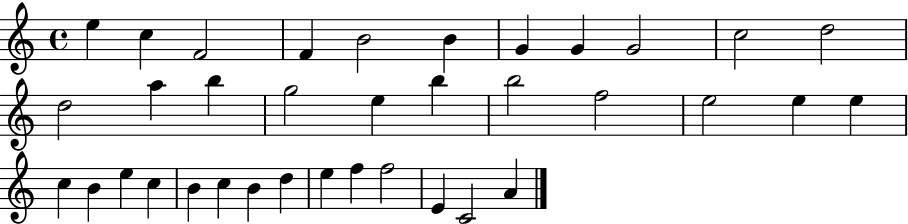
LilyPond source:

{
  \clef treble
  \time 4/4
  \defaultTimeSignature
  \key c \major
  e''4 c''4 f'2 | f'4 b'2 b'4 | g'4 g'4 g'2 | c''2 d''2 | \break d''2 a''4 b''4 | g''2 e''4 b''4 | b''2 f''2 | e''2 e''4 e''4 | \break c''4 b'4 e''4 c''4 | b'4 c''4 b'4 d''4 | e''4 f''4 f''2 | e'4 c'2 a'4 | \break \bar "|."
}